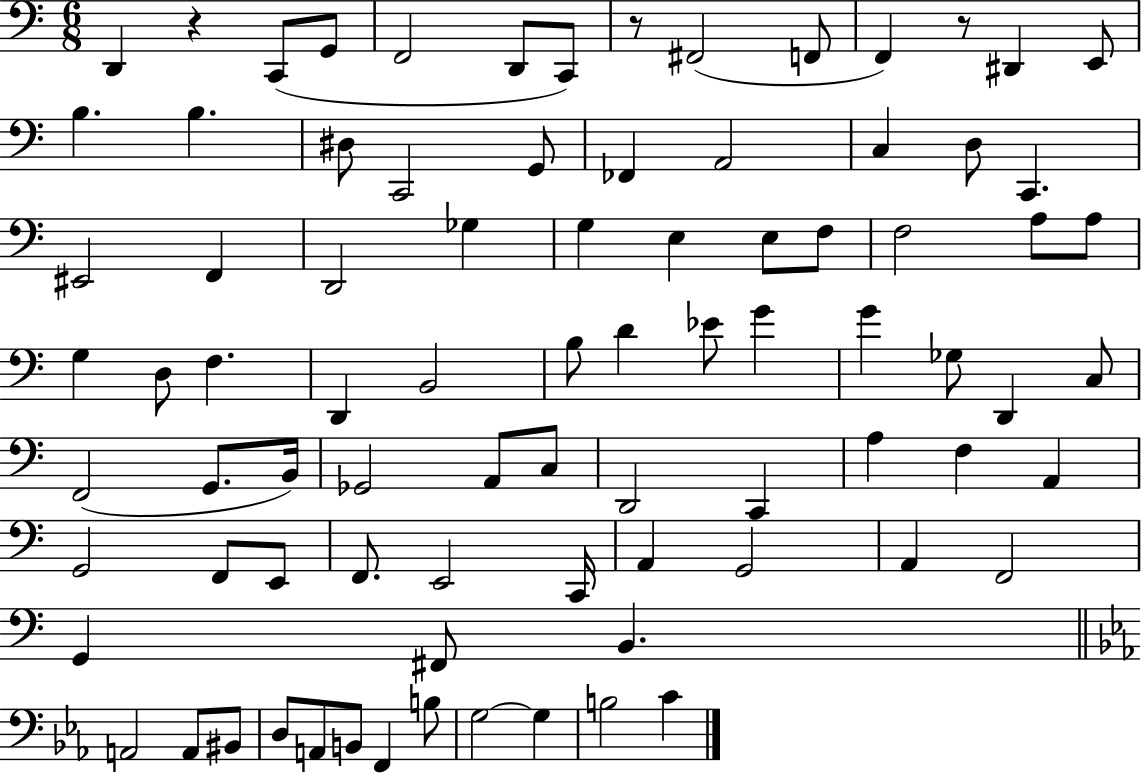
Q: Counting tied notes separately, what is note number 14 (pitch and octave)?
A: D#3